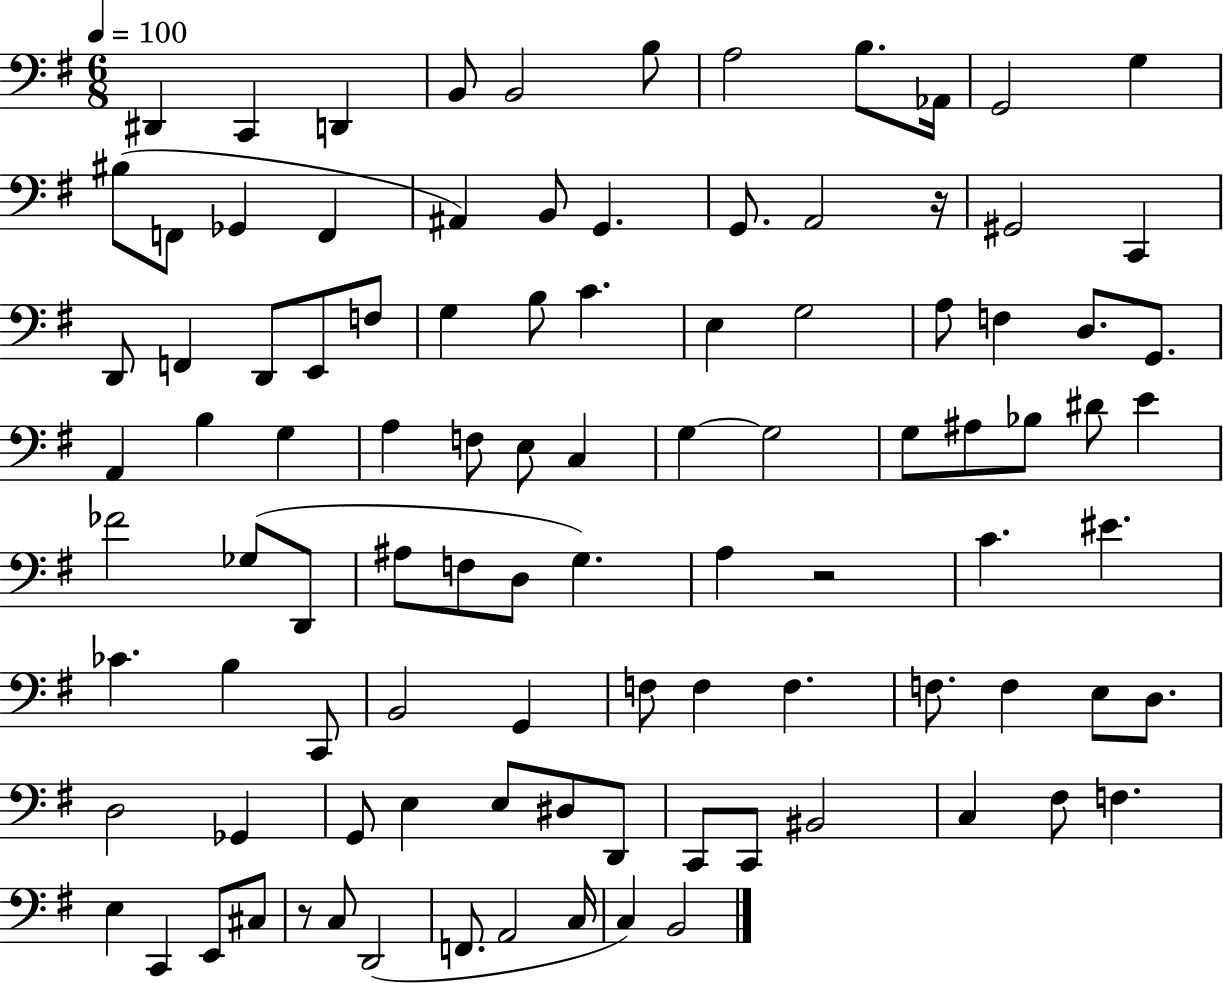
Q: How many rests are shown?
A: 3